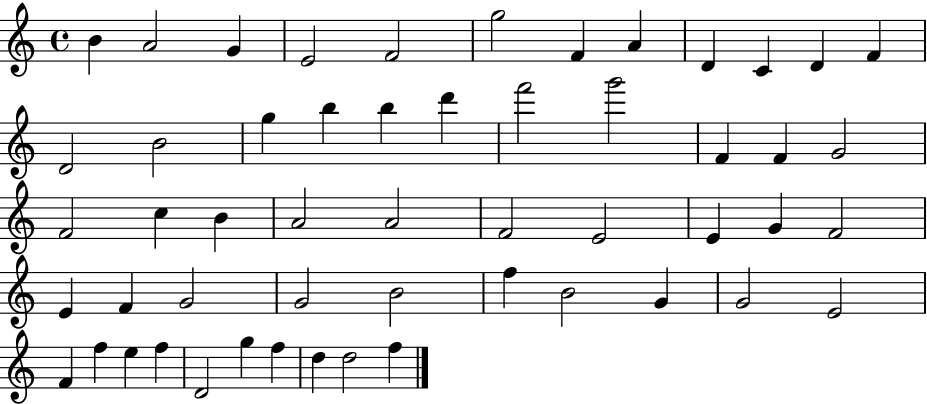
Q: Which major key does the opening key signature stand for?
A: C major